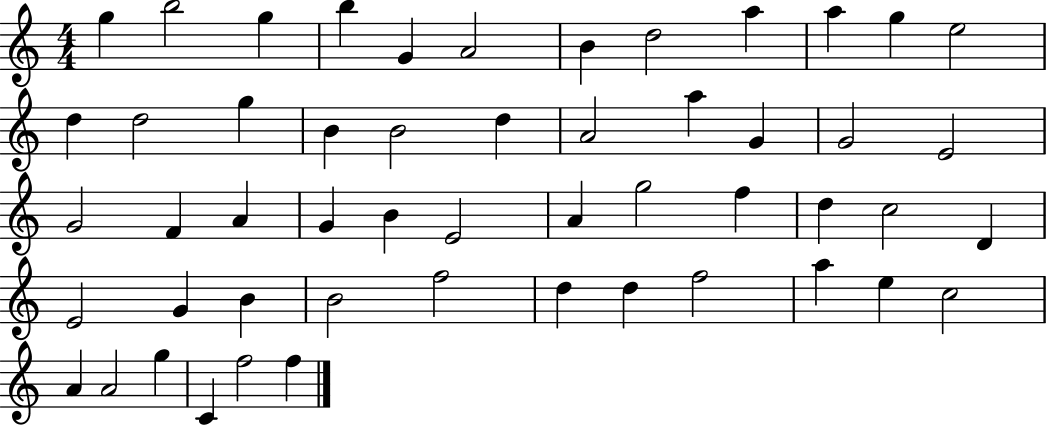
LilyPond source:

{
  \clef treble
  \numericTimeSignature
  \time 4/4
  \key c \major
  g''4 b''2 g''4 | b''4 g'4 a'2 | b'4 d''2 a''4 | a''4 g''4 e''2 | \break d''4 d''2 g''4 | b'4 b'2 d''4 | a'2 a''4 g'4 | g'2 e'2 | \break g'2 f'4 a'4 | g'4 b'4 e'2 | a'4 g''2 f''4 | d''4 c''2 d'4 | \break e'2 g'4 b'4 | b'2 f''2 | d''4 d''4 f''2 | a''4 e''4 c''2 | \break a'4 a'2 g''4 | c'4 f''2 f''4 | \bar "|."
}